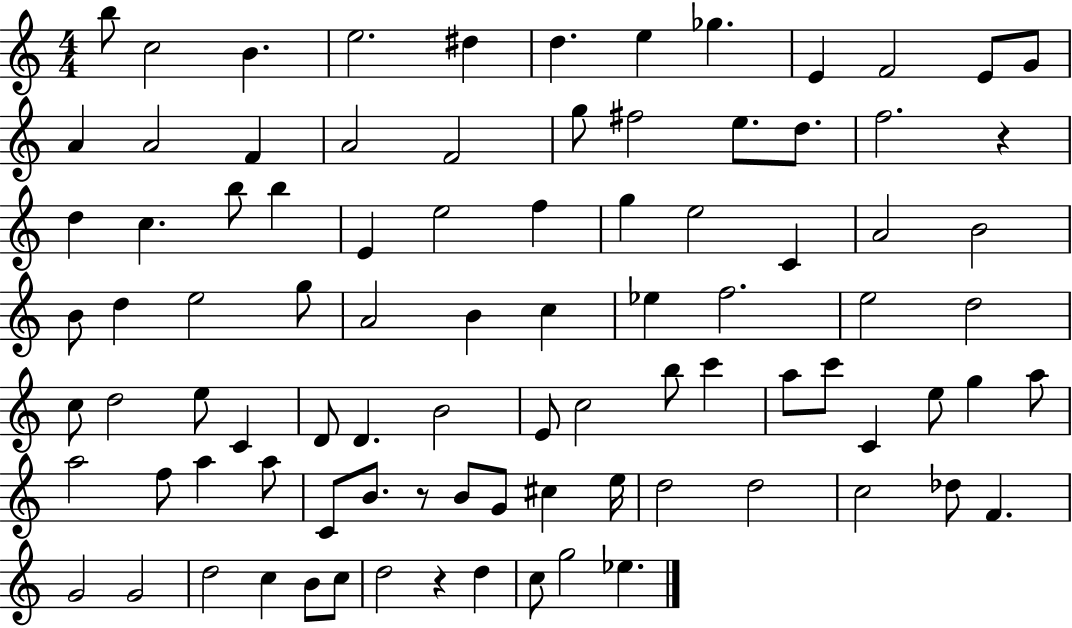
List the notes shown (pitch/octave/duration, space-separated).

B5/e C5/h B4/q. E5/h. D#5/q D5/q. E5/q Gb5/q. E4/q F4/h E4/e G4/e A4/q A4/h F4/q A4/h F4/h G5/e F#5/h E5/e. D5/e. F5/h. R/q D5/q C5/q. B5/e B5/q E4/q E5/h F5/q G5/q E5/h C4/q A4/h B4/h B4/e D5/q E5/h G5/e A4/h B4/q C5/q Eb5/q F5/h. E5/h D5/h C5/e D5/h E5/e C4/q D4/e D4/q. B4/h E4/e C5/h B5/e C6/q A5/e C6/e C4/q E5/e G5/q A5/e A5/h F5/e A5/q A5/e C4/e B4/e. R/e B4/e G4/e C#5/q E5/s D5/h D5/h C5/h Db5/e F4/q. G4/h G4/h D5/h C5/q B4/e C5/e D5/h R/q D5/q C5/e G5/h Eb5/q.